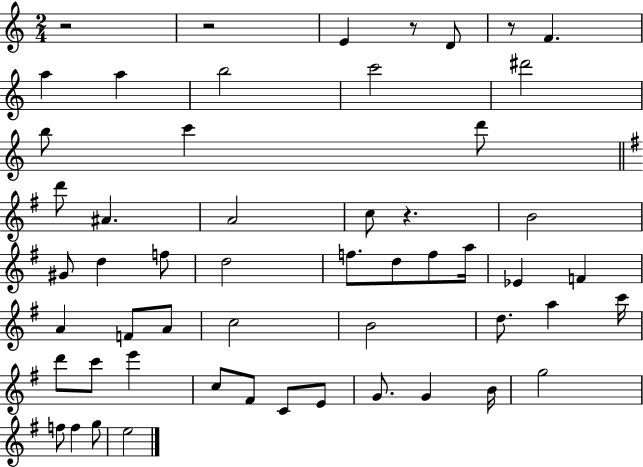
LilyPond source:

{
  \clef treble
  \numericTimeSignature
  \time 2/4
  \key c \major
  r2 | r2 | e'4 r8 d'8 | r8 f'4. | \break a''4 a''4 | b''2 | c'''2 | dis'''2 | \break b''8 c'''4 d'''8 | \bar "||" \break \key g \major d'''8 ais'4. | a'2 | c''8 r4. | b'2 | \break gis'8 d''4 f''8 | d''2 | f''8. d''8 f''8 a''16 | ees'4 f'4 | \break a'4 f'8 a'8 | c''2 | b'2 | d''8. a''4 c'''16 | \break d'''8 c'''8 e'''4 | c''8 fis'8 c'8 e'8 | g'8. g'4 b'16 | g''2 | \break f''8 f''4 g''8 | e''2 | \bar "|."
}